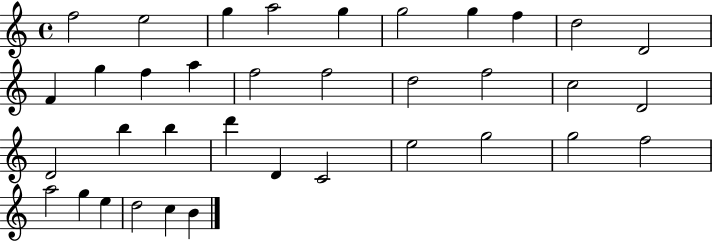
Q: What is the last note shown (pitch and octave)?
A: B4